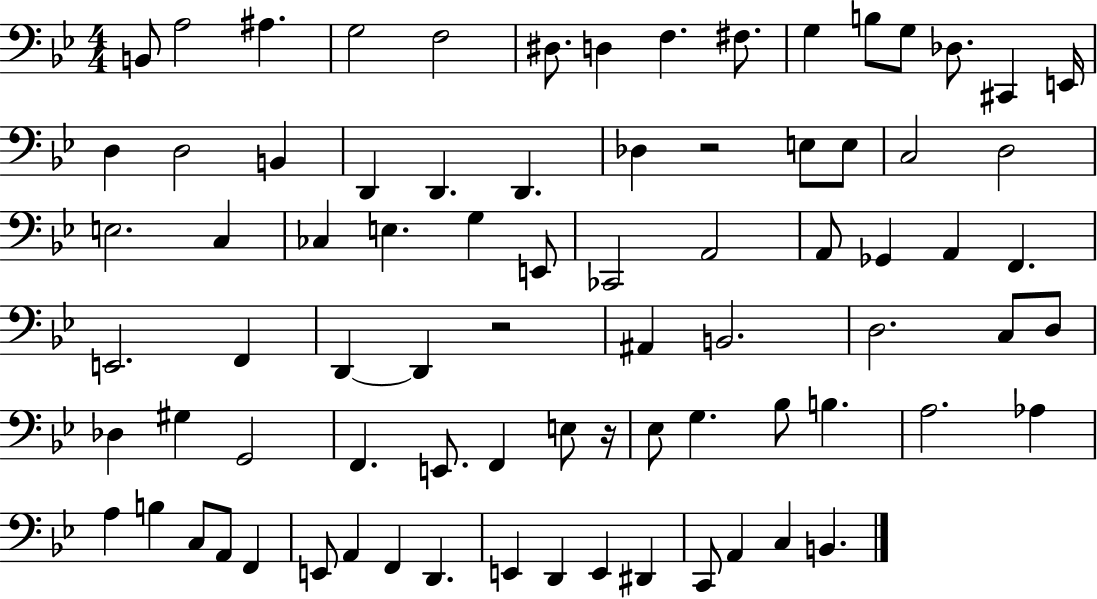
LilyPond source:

{
  \clef bass
  \numericTimeSignature
  \time 4/4
  \key bes \major
  b,8 a2 ais4. | g2 f2 | dis8. d4 f4. fis8. | g4 b8 g8 des8. cis,4 e,16 | \break d4 d2 b,4 | d,4 d,4. d,4. | des4 r2 e8 e8 | c2 d2 | \break e2. c4 | ces4 e4. g4 e,8 | ces,2 a,2 | a,8 ges,4 a,4 f,4. | \break e,2. f,4 | d,4~ d,4 r2 | ais,4 b,2. | d2. c8 d8 | \break des4 gis4 g,2 | f,4. e,8. f,4 e8 r16 | ees8 g4. bes8 b4. | a2. aes4 | \break a4 b4 c8 a,8 f,4 | e,8 a,4 f,4 d,4. | e,4 d,4 e,4 dis,4 | c,8 a,4 c4 b,4. | \break \bar "|."
}